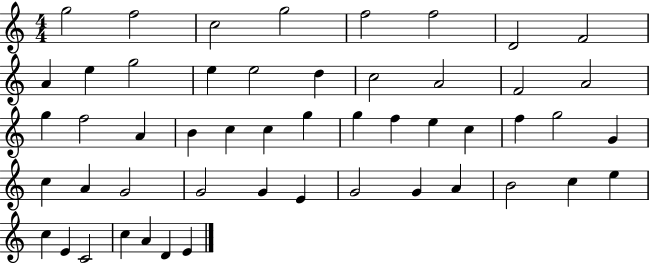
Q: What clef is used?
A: treble